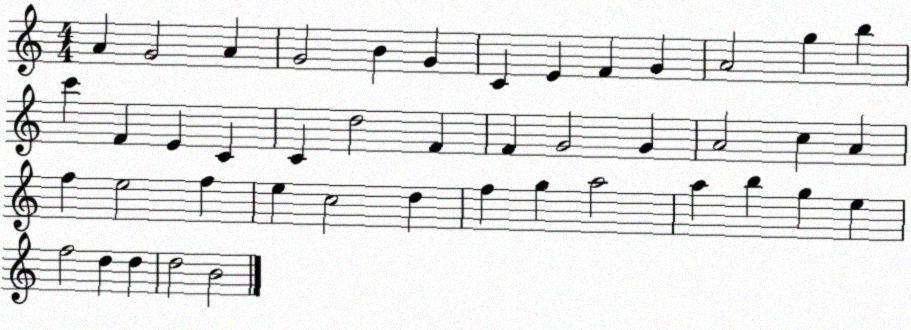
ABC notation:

X:1
T:
M:4/4
L:1/8
K:C
A2 G4 A2 | G4 B2 G2 | C2 E2 F2 G2 | A4 g2 b2 |
c'2 F2 E2 C2 | C2 d4 F2 | F2 G4 G2 | A4 c2 A2 |
f2 e4 f2 | e2 c4 d2 | f2 g2 a4 | a2 b2 g2 e2 |
f4 d2 d2 | d4 B4 |]